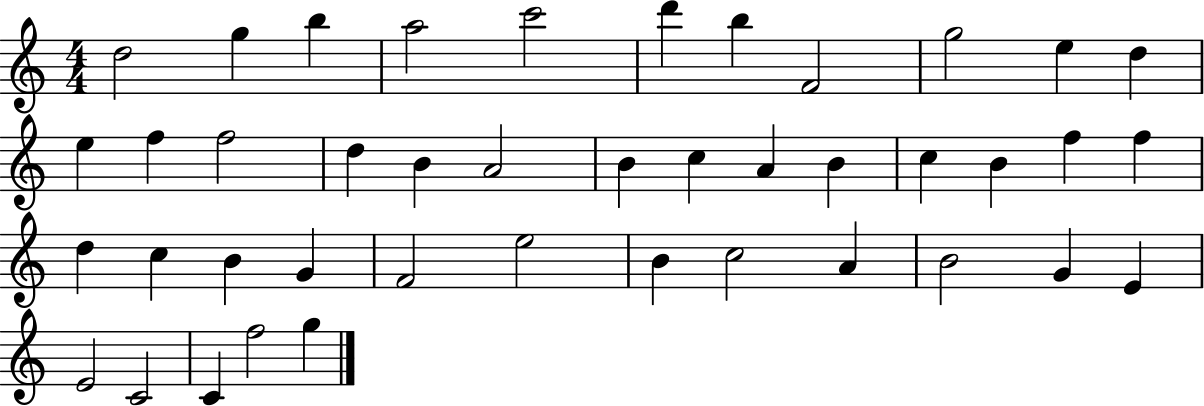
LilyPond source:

{
  \clef treble
  \numericTimeSignature
  \time 4/4
  \key c \major
  d''2 g''4 b''4 | a''2 c'''2 | d'''4 b''4 f'2 | g''2 e''4 d''4 | \break e''4 f''4 f''2 | d''4 b'4 a'2 | b'4 c''4 a'4 b'4 | c''4 b'4 f''4 f''4 | \break d''4 c''4 b'4 g'4 | f'2 e''2 | b'4 c''2 a'4 | b'2 g'4 e'4 | \break e'2 c'2 | c'4 f''2 g''4 | \bar "|."
}